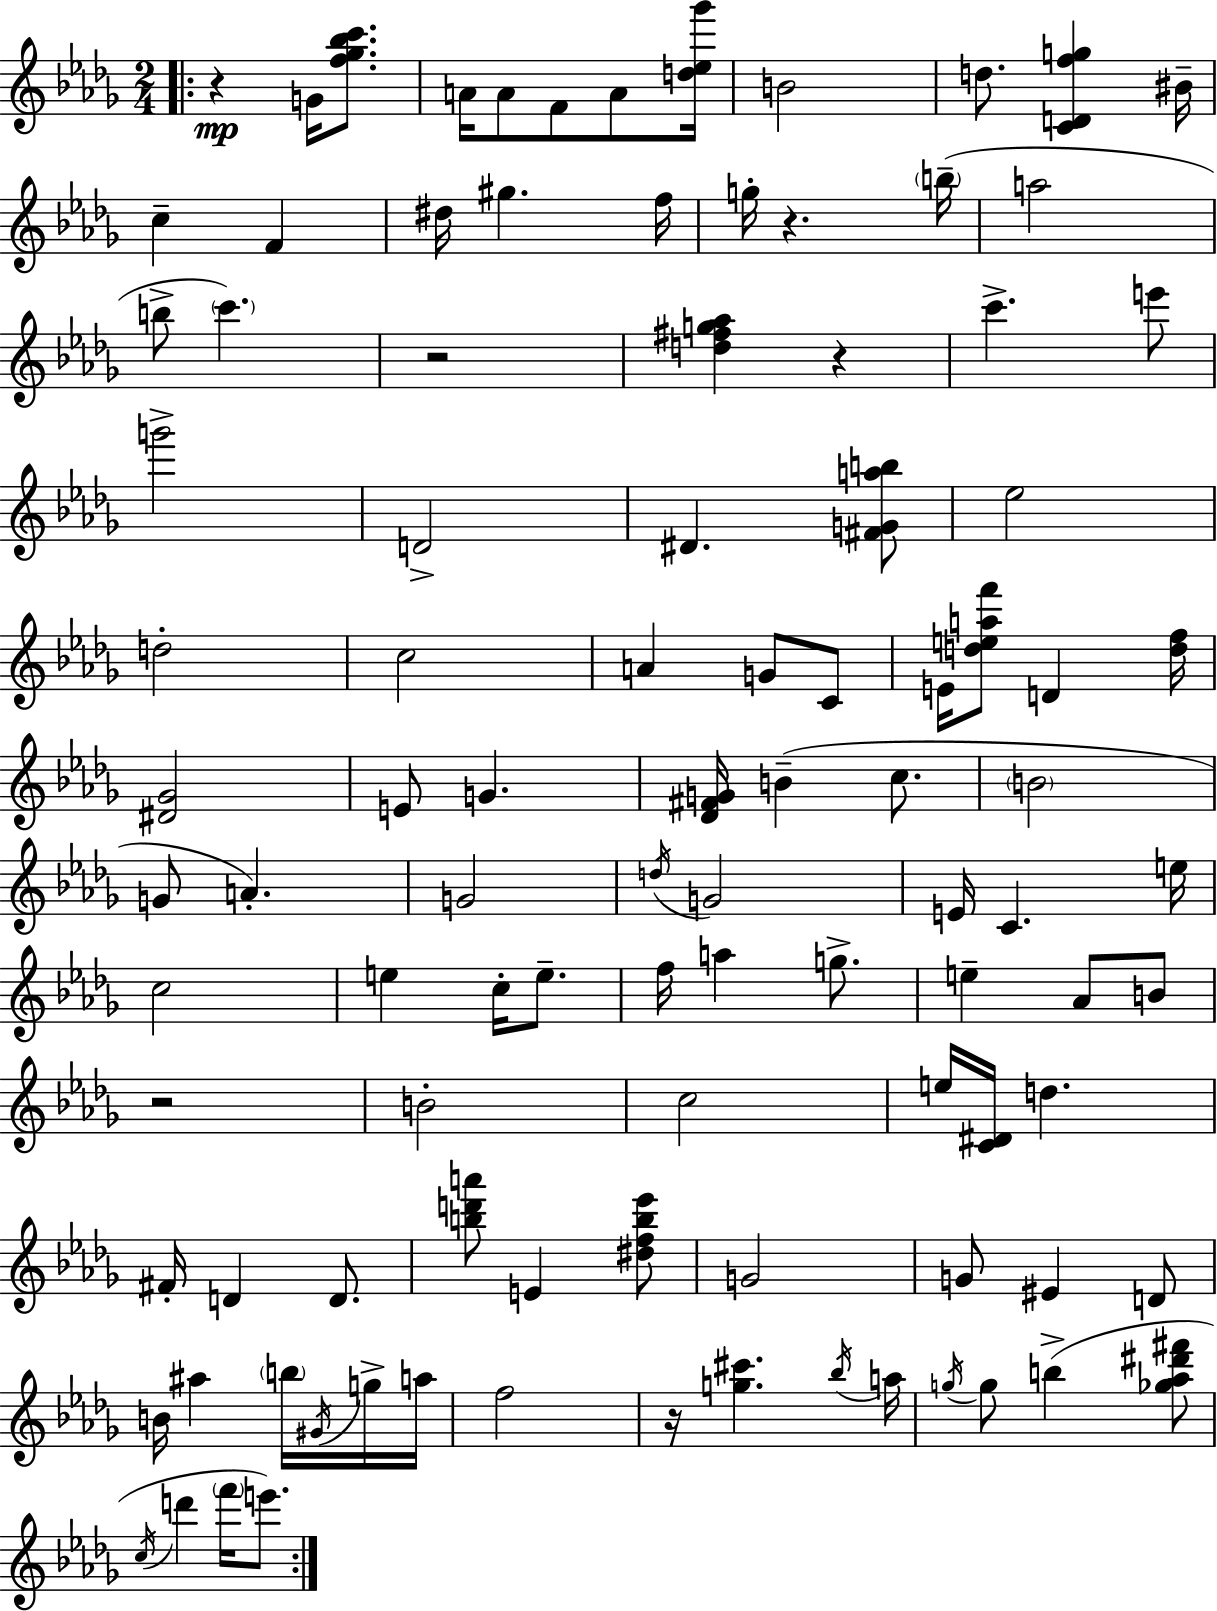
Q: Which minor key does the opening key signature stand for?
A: Bb minor